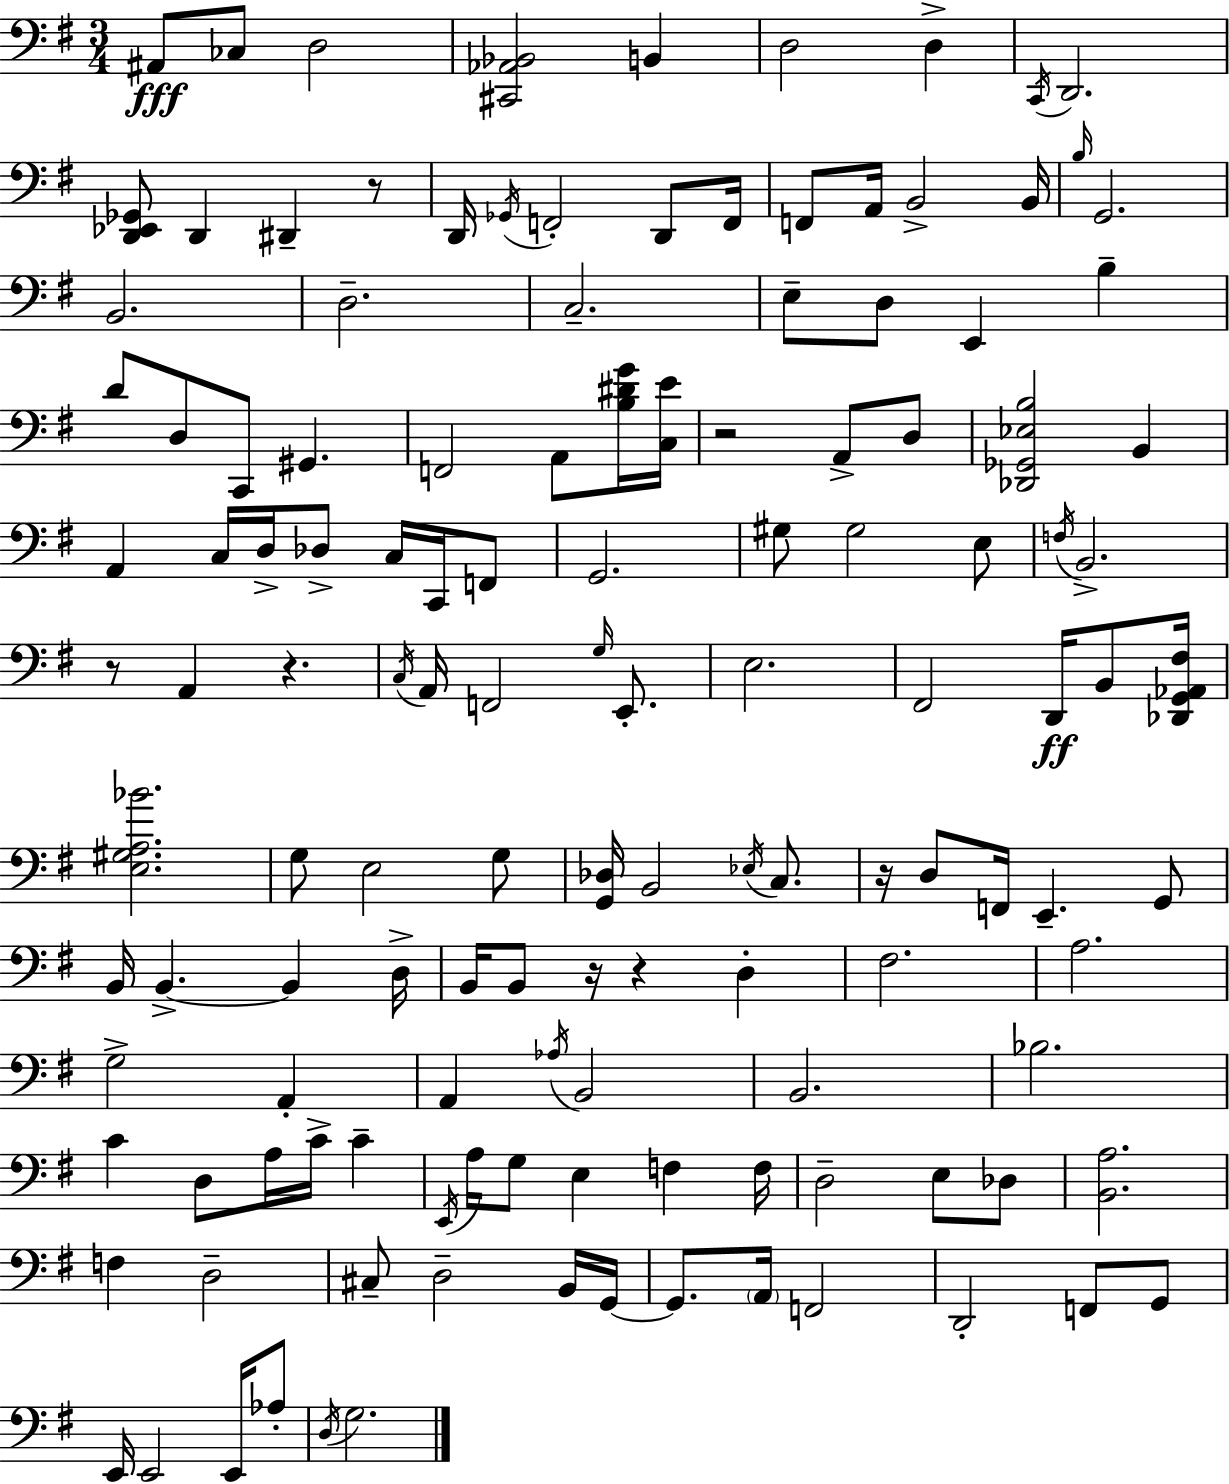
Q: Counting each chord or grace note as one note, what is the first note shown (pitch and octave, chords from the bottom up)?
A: A#2